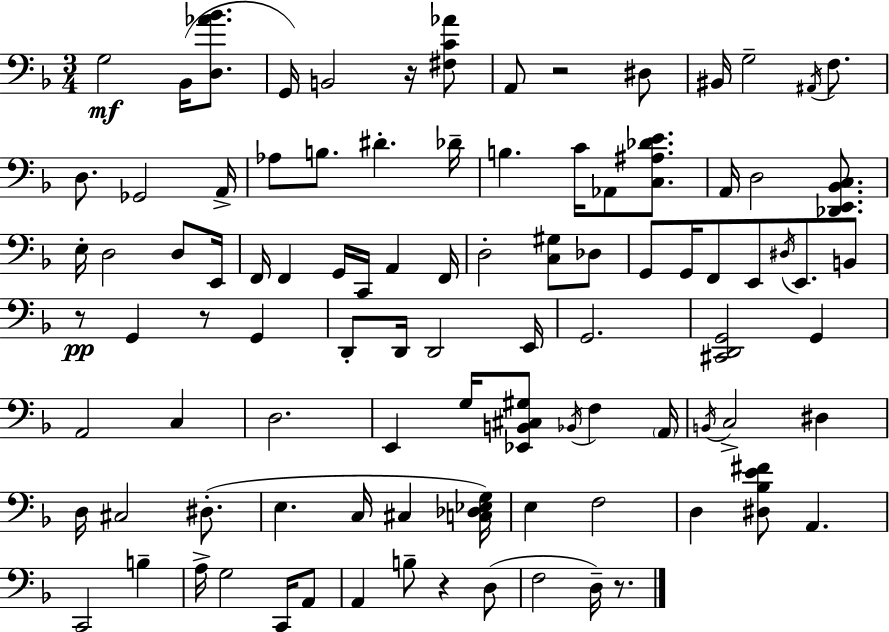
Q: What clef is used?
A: bass